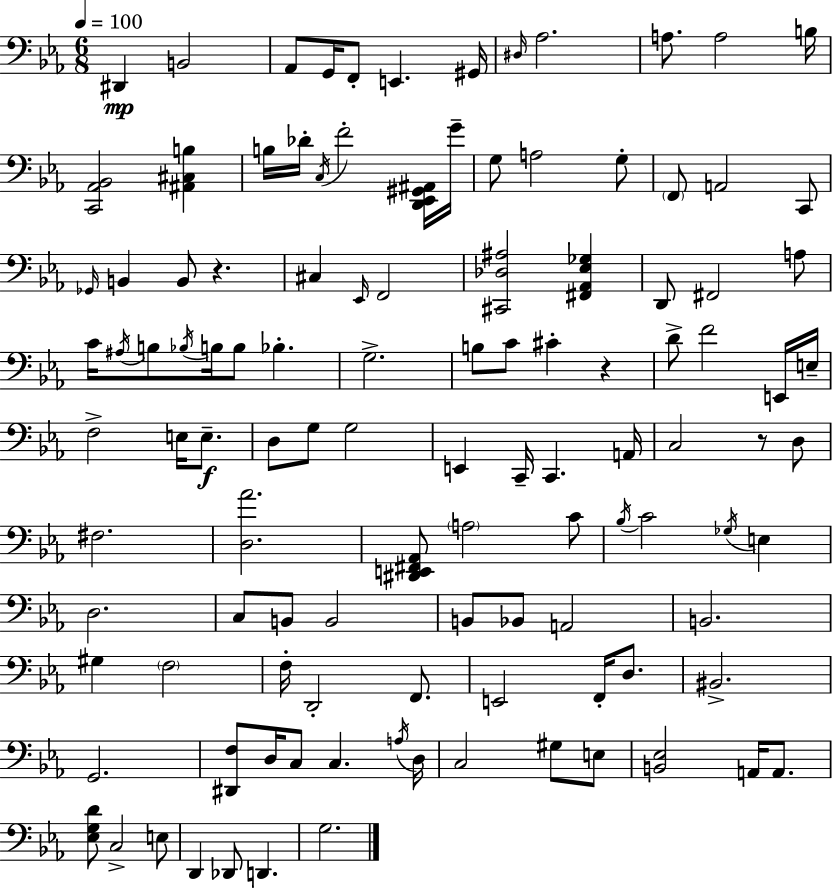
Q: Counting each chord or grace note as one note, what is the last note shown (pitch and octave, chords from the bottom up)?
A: G3